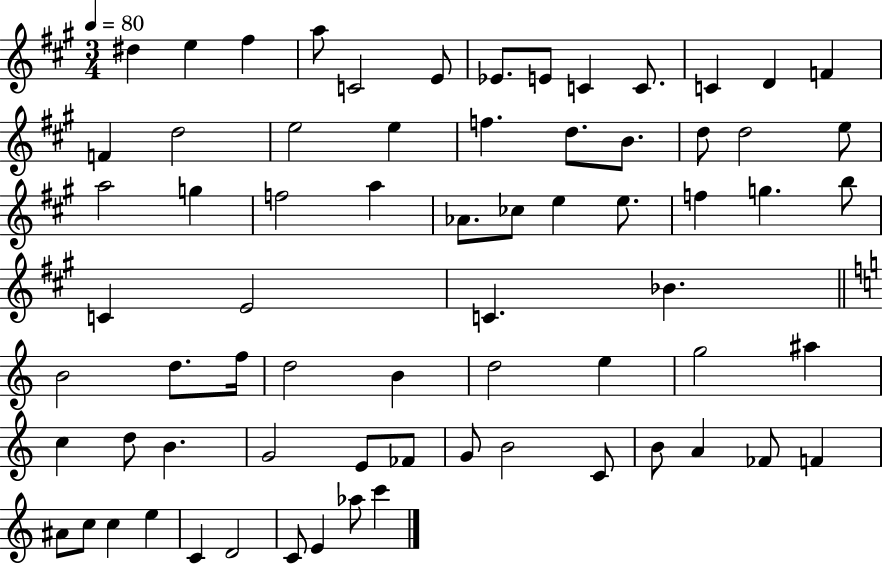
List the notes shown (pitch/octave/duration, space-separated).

D#5/q E5/q F#5/q A5/e C4/h E4/e Eb4/e. E4/e C4/q C4/e. C4/q D4/q F4/q F4/q D5/h E5/h E5/q F5/q. D5/e. B4/e. D5/e D5/h E5/e A5/h G5/q F5/h A5/q Ab4/e. Cb5/e E5/q E5/e. F5/q G5/q. B5/e C4/q E4/h C4/q. Bb4/q. B4/h D5/e. F5/s D5/h B4/q D5/h E5/q G5/h A#5/q C5/q D5/e B4/q. G4/h E4/e Fb4/e G4/e B4/h C4/e B4/e A4/q Fb4/e F4/q A#4/e C5/e C5/q E5/q C4/q D4/h C4/e E4/q Ab5/e C6/q